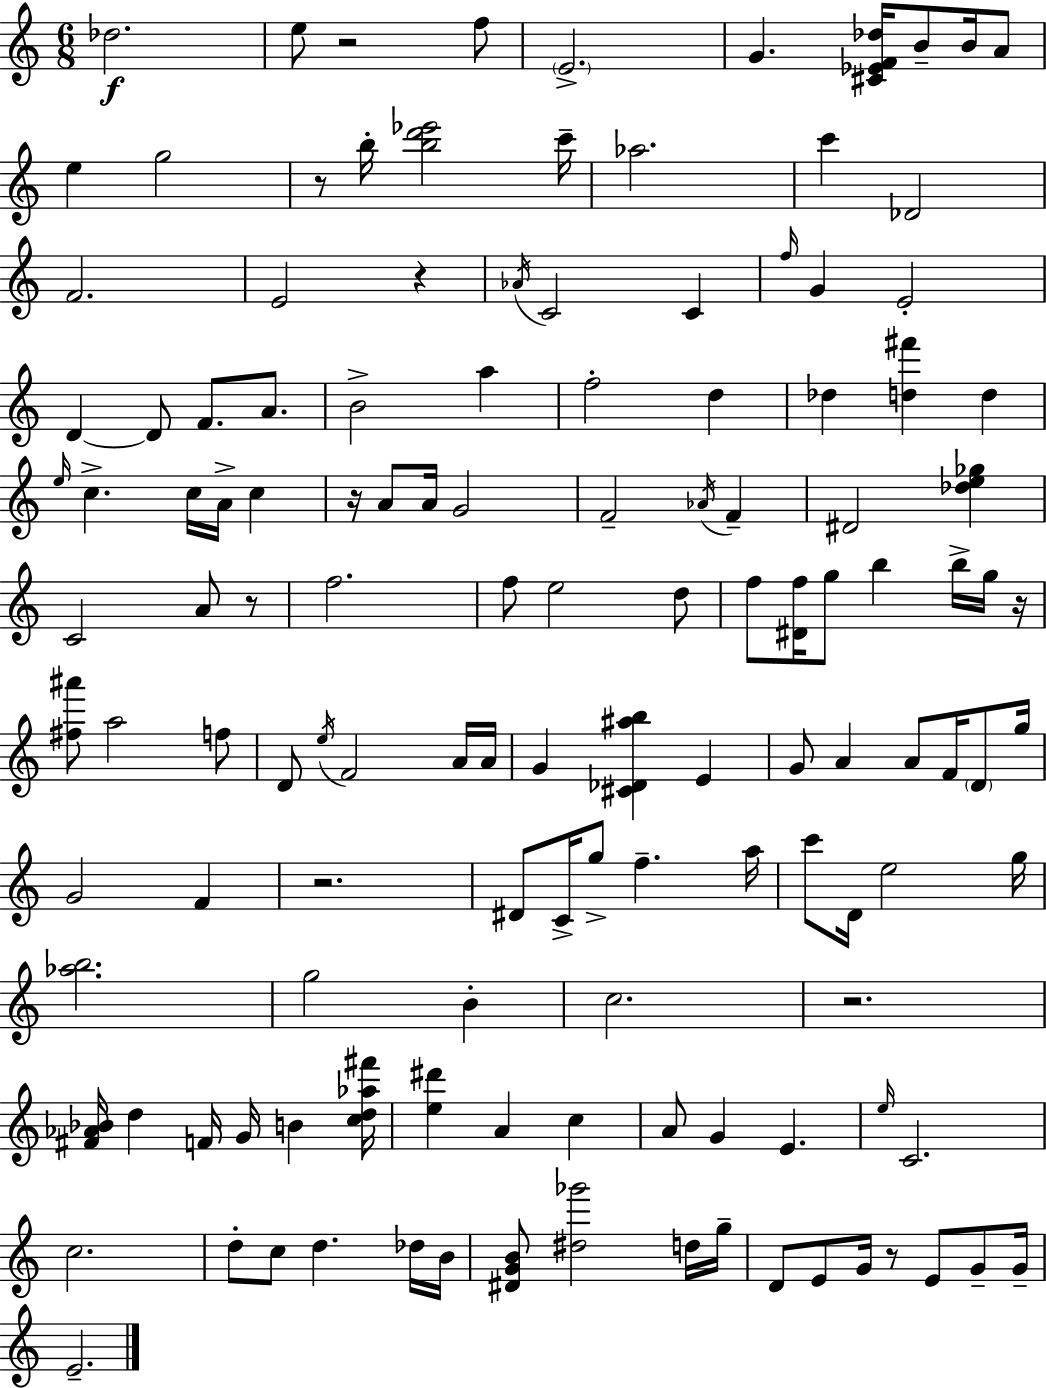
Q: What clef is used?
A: treble